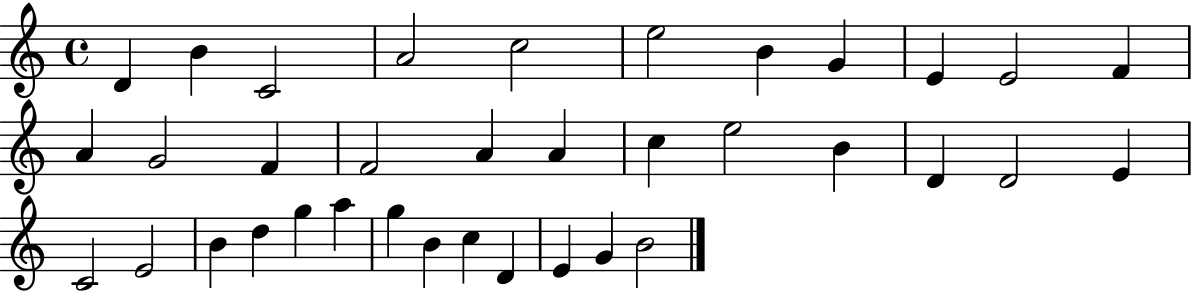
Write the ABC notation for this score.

X:1
T:
M:C
L:1/8
K:C
D2 B2 C4 | A4 c4 | e4 B2 G2 | E2 E4 F2 |
A2 G4 F2 | F4 A2 A2 | c2 e4 B2 | D2 D4 E2 |
C4 E4 | B2 d2 g2 a2 | g2 B2 c2 D2 | E2 G2 B4 |]